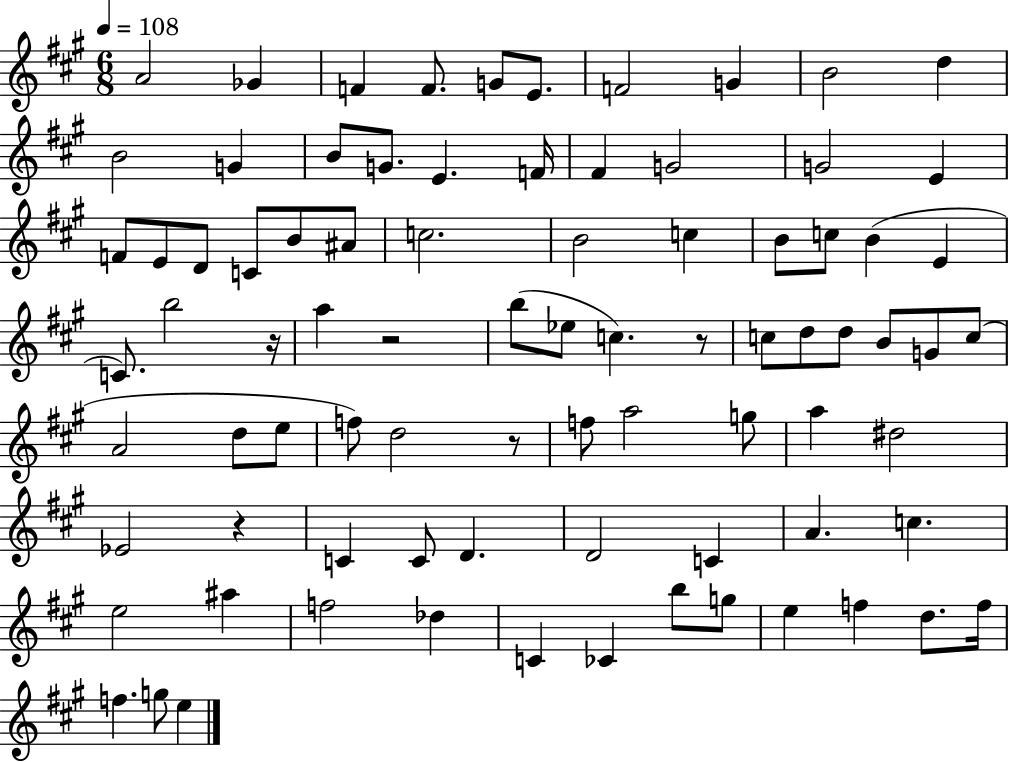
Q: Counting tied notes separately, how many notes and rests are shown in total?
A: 83